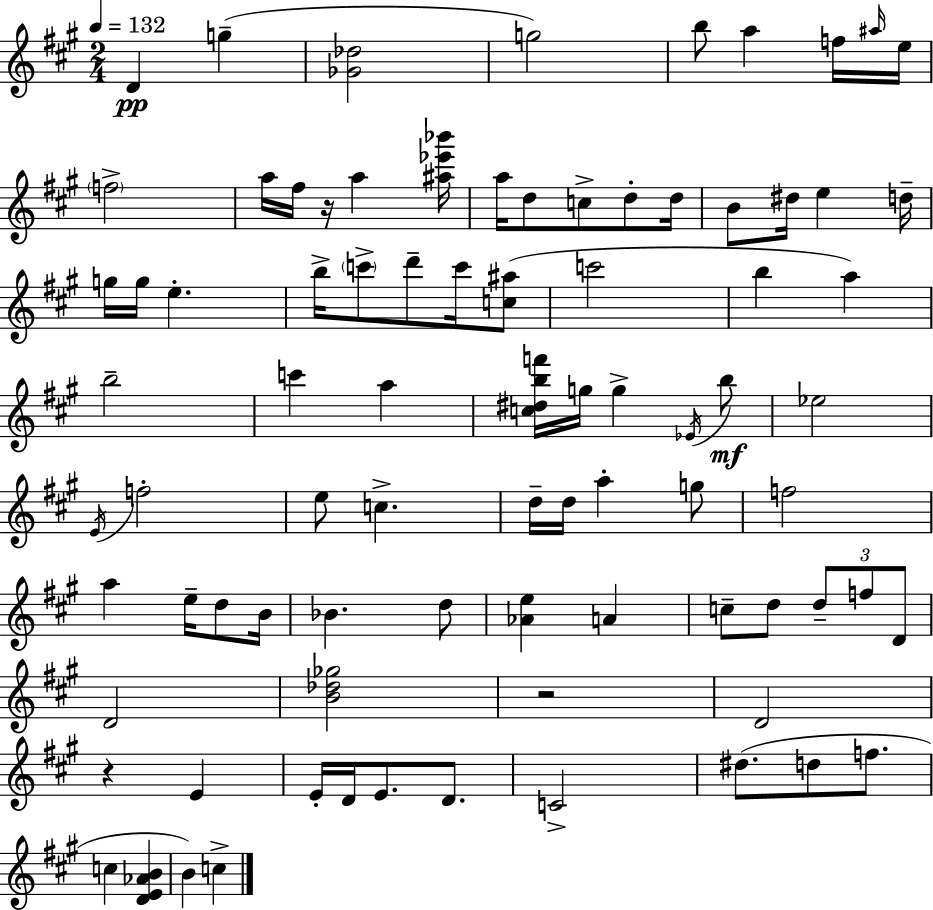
D4/q G5/q [Gb4,Db5]/h G5/h B5/e A5/q F5/s {A#5/s} E5/s F5/h A5/s F#5/s R/s A5/q [A#5,Eb6,Bb6]/s A5/s D5/e C5/e D5/e D5/s B4/e D#5/s E5/q D5/s G5/s G5/s E5/q. B5/s C6/e D6/e C6/s [C5,A#5]/e C6/h B5/q A5/q B5/h C6/q A5/q [C5,D#5,B5,F6]/s G5/s G5/q {Eb4/s} B5/e Eb5/h {E4/s} F5/h E5/e C5/q. D5/s D5/s A5/q G5/e F5/h A5/q E5/s D5/e B4/s Bb4/q. D5/e [Ab4,E5]/q A4/q C5/e D5/e 3(D5/e F5/e D4/e) D4/h [B4,Db5,Gb5]/h R/h D4/h R/q E4/q E4/s D4/s E4/e. D4/e. C4/h D#5/e. D5/e F5/e. C5/q [D4,E4,Ab4,B4]/q B4/q C5/q